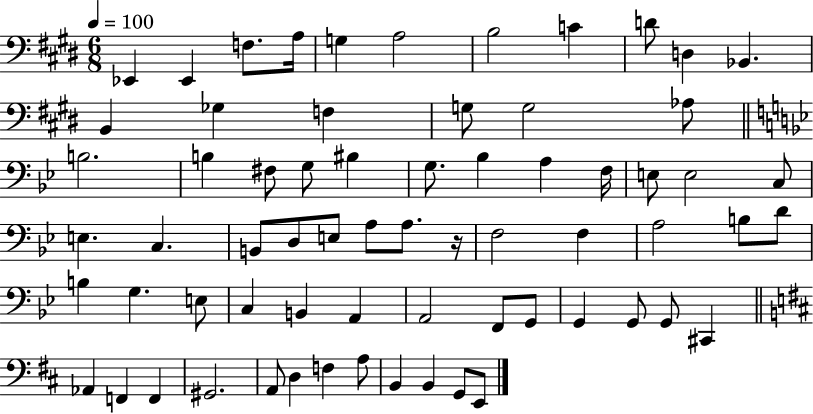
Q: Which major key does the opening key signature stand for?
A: E major